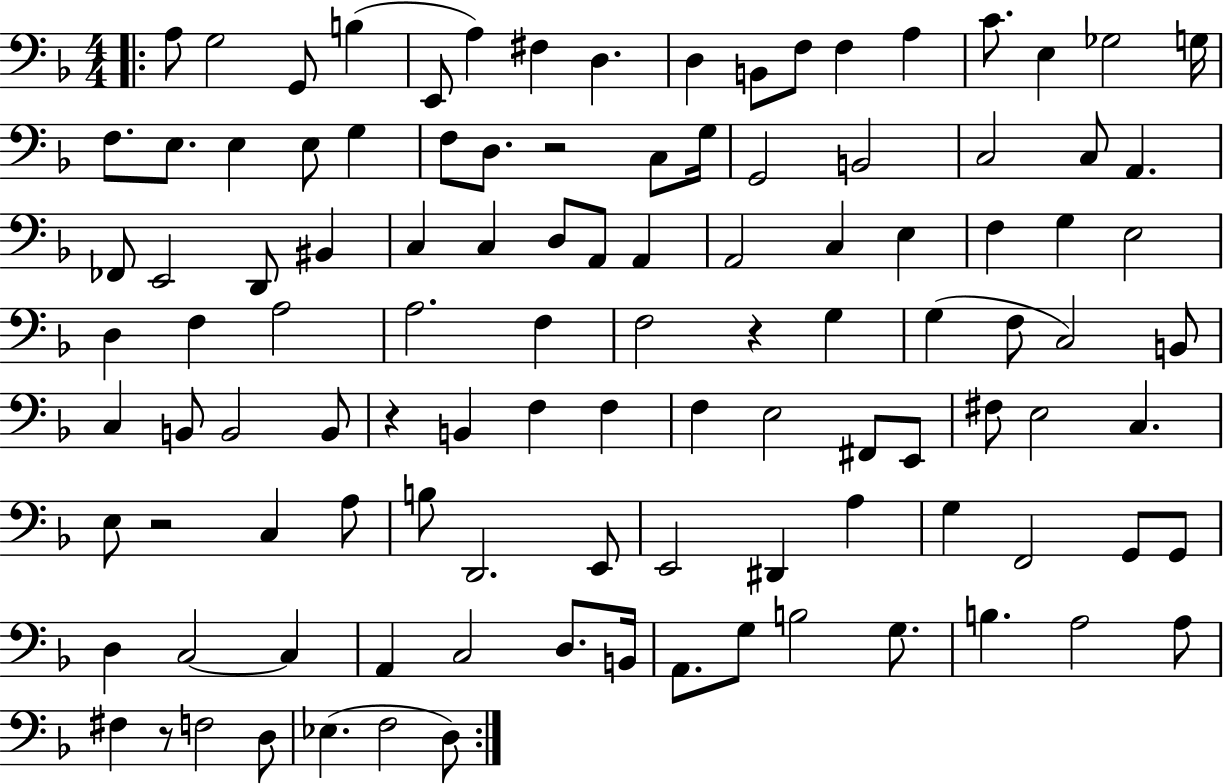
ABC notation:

X:1
T:
M:4/4
L:1/8
K:F clef=bass
|: A, G,4 G,, (=B,2 | E,, A,2) ^F,2 D,3 | D,2 =B,, F, F,2 A,2 | C3/2 E,2 _G,4 =G,/2 |
F,3/2 E,3/2 E,2 E, G,2 | F, D,3/2 z4 C, G,/2 | G,,4 =B,,4 | C,4 C, A,,3 |
_F,, E,,4 D,, ^B,,2 | C,2 C,2 D, A,, A,,2 | A,,4 C,2 E,2 | F,2 G,2 E,4 |
D,2 F,2 A,4 | A,6 F,2 | F,4 z2 G,2 | (G,2 F, C,4) =B,, |
C,2 =B,, =B,,4 =B,, | z2 =B,,2 F,2 F,2 | F,2 E,4 ^F,, E,, | ^F, E,4 C,3 |
E, z4 C,2 A, | =B, D,,6 E,, | E,,4 ^D,,2 A,2 | G,2 F,,4 G,, G,, |
D,2 C,4- C,2 | A,,2 C,4 D,3/2 =B,,/2 | A,,3/2 G, =B,4 G,3/2 | =B,3 A,4 A, |
^F,2 z =F,4 D, | (_E,3 F,4 D,) :|